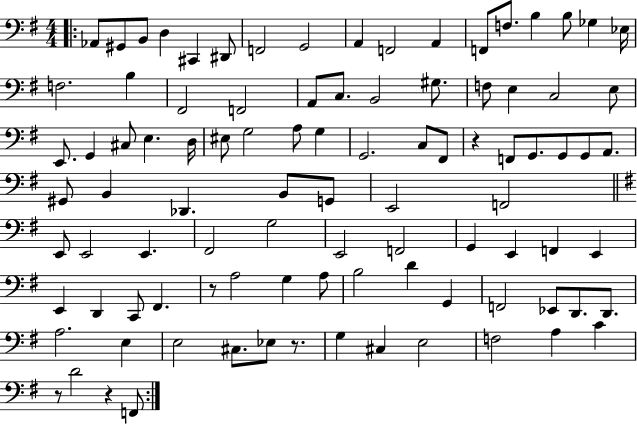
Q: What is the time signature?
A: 4/4